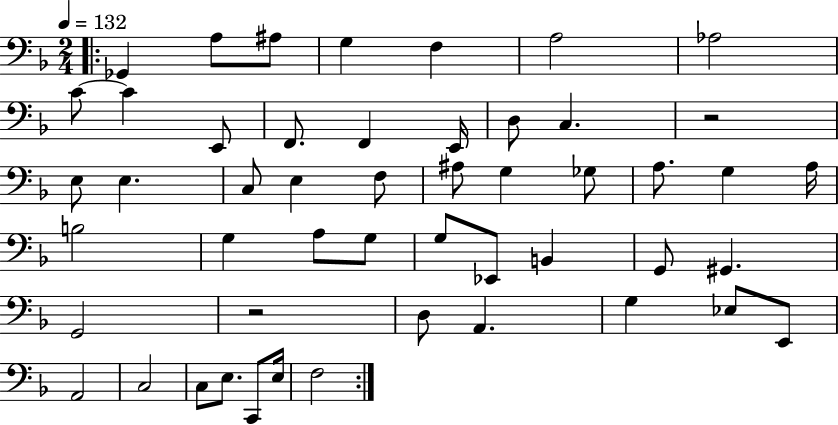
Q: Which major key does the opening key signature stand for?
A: F major